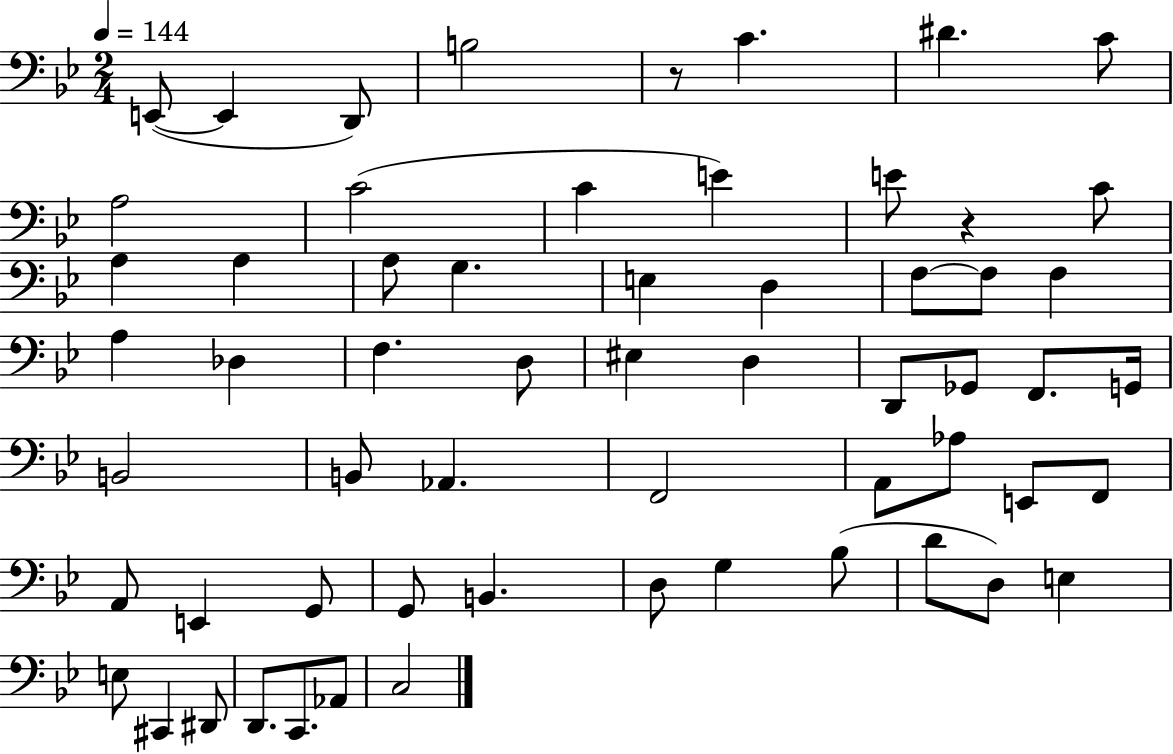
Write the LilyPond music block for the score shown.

{
  \clef bass
  \numericTimeSignature
  \time 2/4
  \key bes \major
  \tempo 4 = 144
  e,8~( e,4 d,8) | b2 | r8 c'4. | dis'4. c'8 | \break a2 | c'2( | c'4 e'4) | e'8 r4 c'8 | \break a4 a4 | a8 g4. | e4 d4 | f8~ f8 f4 | \break a4 des4 | f4. d8 | eis4 d4 | d,8 ges,8 f,8. g,16 | \break b,2 | b,8 aes,4. | f,2 | a,8 aes8 e,8 f,8 | \break a,8 e,4 g,8 | g,8 b,4. | d8 g4 bes8( | d'8 d8) e4 | \break e8 cis,4 dis,8 | d,8. c,8. aes,8 | c2 | \bar "|."
}